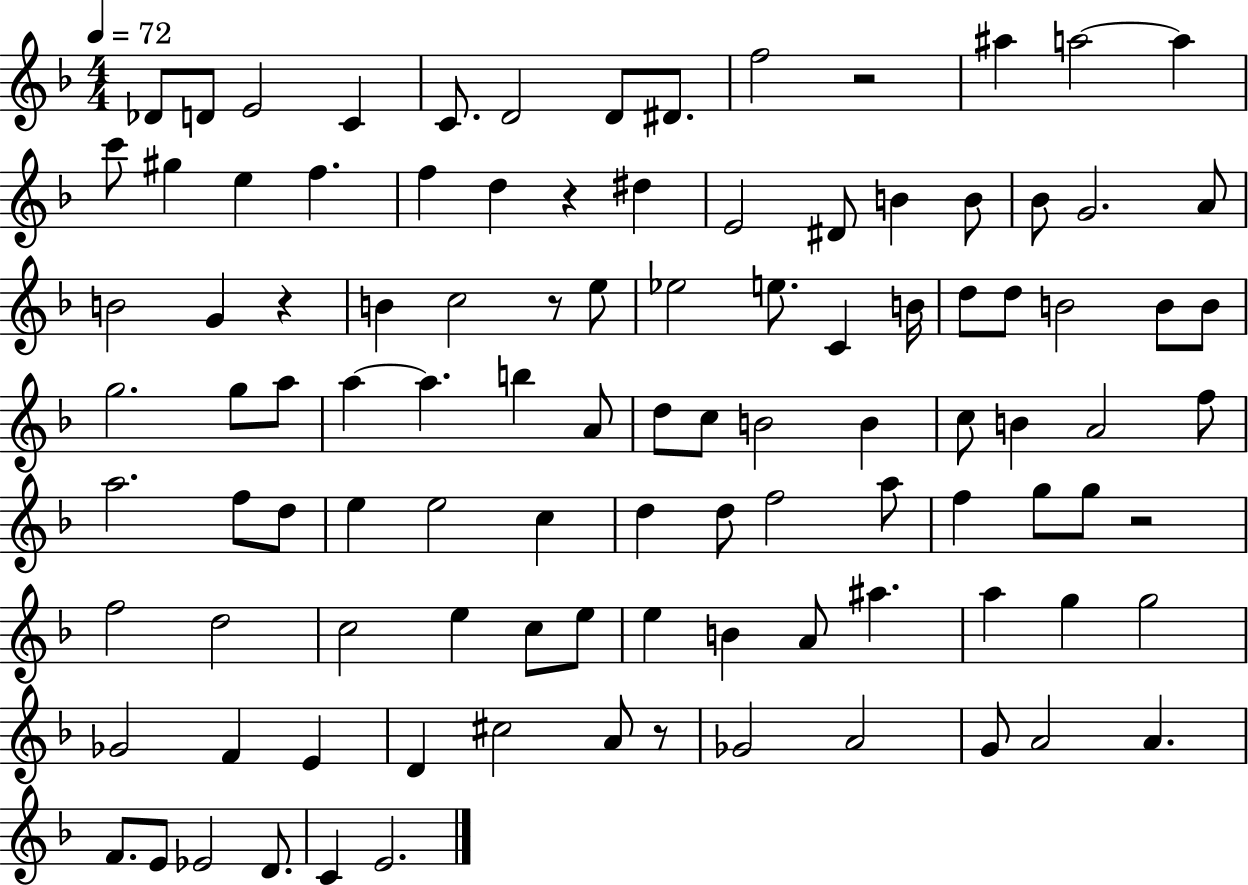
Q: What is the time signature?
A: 4/4